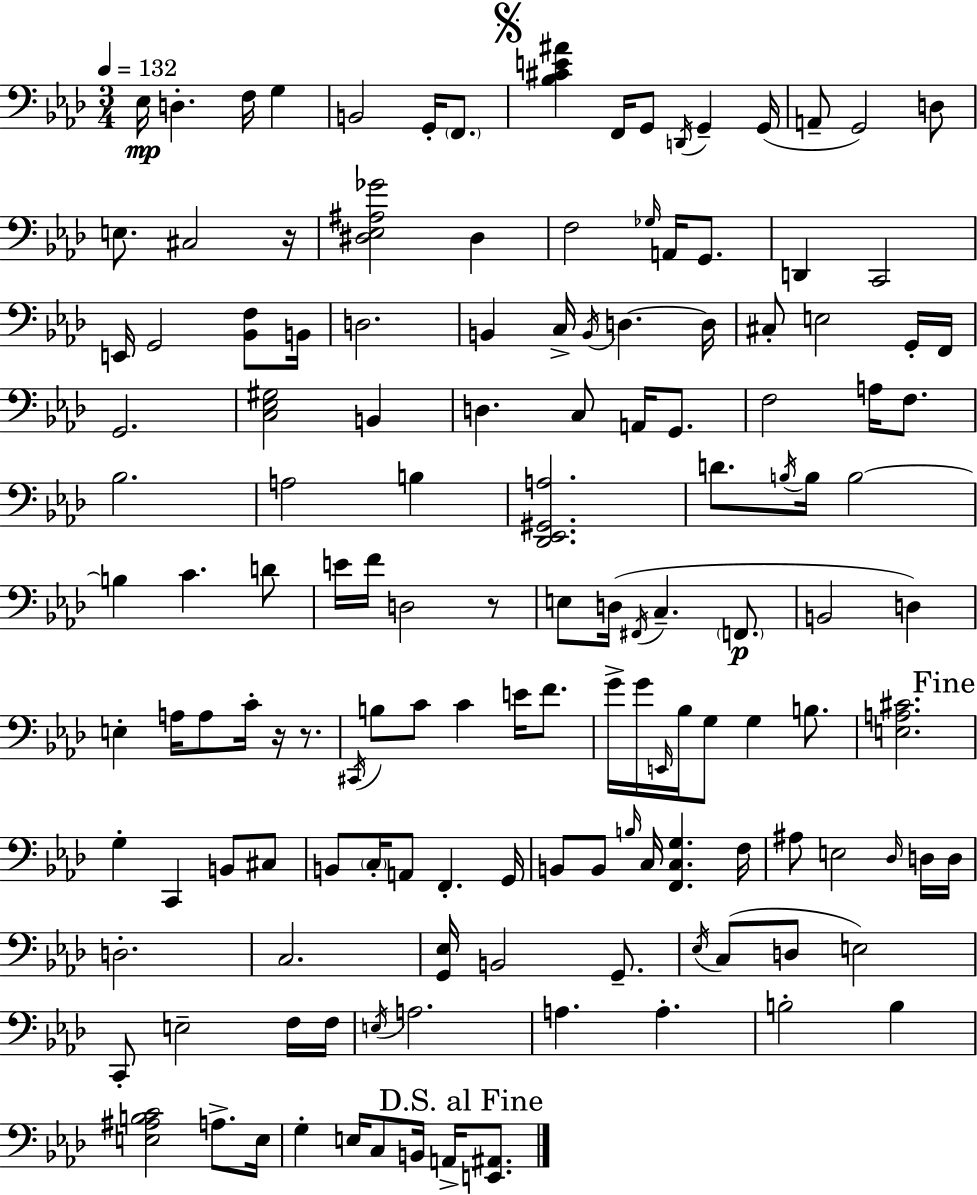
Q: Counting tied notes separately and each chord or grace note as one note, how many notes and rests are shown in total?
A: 141